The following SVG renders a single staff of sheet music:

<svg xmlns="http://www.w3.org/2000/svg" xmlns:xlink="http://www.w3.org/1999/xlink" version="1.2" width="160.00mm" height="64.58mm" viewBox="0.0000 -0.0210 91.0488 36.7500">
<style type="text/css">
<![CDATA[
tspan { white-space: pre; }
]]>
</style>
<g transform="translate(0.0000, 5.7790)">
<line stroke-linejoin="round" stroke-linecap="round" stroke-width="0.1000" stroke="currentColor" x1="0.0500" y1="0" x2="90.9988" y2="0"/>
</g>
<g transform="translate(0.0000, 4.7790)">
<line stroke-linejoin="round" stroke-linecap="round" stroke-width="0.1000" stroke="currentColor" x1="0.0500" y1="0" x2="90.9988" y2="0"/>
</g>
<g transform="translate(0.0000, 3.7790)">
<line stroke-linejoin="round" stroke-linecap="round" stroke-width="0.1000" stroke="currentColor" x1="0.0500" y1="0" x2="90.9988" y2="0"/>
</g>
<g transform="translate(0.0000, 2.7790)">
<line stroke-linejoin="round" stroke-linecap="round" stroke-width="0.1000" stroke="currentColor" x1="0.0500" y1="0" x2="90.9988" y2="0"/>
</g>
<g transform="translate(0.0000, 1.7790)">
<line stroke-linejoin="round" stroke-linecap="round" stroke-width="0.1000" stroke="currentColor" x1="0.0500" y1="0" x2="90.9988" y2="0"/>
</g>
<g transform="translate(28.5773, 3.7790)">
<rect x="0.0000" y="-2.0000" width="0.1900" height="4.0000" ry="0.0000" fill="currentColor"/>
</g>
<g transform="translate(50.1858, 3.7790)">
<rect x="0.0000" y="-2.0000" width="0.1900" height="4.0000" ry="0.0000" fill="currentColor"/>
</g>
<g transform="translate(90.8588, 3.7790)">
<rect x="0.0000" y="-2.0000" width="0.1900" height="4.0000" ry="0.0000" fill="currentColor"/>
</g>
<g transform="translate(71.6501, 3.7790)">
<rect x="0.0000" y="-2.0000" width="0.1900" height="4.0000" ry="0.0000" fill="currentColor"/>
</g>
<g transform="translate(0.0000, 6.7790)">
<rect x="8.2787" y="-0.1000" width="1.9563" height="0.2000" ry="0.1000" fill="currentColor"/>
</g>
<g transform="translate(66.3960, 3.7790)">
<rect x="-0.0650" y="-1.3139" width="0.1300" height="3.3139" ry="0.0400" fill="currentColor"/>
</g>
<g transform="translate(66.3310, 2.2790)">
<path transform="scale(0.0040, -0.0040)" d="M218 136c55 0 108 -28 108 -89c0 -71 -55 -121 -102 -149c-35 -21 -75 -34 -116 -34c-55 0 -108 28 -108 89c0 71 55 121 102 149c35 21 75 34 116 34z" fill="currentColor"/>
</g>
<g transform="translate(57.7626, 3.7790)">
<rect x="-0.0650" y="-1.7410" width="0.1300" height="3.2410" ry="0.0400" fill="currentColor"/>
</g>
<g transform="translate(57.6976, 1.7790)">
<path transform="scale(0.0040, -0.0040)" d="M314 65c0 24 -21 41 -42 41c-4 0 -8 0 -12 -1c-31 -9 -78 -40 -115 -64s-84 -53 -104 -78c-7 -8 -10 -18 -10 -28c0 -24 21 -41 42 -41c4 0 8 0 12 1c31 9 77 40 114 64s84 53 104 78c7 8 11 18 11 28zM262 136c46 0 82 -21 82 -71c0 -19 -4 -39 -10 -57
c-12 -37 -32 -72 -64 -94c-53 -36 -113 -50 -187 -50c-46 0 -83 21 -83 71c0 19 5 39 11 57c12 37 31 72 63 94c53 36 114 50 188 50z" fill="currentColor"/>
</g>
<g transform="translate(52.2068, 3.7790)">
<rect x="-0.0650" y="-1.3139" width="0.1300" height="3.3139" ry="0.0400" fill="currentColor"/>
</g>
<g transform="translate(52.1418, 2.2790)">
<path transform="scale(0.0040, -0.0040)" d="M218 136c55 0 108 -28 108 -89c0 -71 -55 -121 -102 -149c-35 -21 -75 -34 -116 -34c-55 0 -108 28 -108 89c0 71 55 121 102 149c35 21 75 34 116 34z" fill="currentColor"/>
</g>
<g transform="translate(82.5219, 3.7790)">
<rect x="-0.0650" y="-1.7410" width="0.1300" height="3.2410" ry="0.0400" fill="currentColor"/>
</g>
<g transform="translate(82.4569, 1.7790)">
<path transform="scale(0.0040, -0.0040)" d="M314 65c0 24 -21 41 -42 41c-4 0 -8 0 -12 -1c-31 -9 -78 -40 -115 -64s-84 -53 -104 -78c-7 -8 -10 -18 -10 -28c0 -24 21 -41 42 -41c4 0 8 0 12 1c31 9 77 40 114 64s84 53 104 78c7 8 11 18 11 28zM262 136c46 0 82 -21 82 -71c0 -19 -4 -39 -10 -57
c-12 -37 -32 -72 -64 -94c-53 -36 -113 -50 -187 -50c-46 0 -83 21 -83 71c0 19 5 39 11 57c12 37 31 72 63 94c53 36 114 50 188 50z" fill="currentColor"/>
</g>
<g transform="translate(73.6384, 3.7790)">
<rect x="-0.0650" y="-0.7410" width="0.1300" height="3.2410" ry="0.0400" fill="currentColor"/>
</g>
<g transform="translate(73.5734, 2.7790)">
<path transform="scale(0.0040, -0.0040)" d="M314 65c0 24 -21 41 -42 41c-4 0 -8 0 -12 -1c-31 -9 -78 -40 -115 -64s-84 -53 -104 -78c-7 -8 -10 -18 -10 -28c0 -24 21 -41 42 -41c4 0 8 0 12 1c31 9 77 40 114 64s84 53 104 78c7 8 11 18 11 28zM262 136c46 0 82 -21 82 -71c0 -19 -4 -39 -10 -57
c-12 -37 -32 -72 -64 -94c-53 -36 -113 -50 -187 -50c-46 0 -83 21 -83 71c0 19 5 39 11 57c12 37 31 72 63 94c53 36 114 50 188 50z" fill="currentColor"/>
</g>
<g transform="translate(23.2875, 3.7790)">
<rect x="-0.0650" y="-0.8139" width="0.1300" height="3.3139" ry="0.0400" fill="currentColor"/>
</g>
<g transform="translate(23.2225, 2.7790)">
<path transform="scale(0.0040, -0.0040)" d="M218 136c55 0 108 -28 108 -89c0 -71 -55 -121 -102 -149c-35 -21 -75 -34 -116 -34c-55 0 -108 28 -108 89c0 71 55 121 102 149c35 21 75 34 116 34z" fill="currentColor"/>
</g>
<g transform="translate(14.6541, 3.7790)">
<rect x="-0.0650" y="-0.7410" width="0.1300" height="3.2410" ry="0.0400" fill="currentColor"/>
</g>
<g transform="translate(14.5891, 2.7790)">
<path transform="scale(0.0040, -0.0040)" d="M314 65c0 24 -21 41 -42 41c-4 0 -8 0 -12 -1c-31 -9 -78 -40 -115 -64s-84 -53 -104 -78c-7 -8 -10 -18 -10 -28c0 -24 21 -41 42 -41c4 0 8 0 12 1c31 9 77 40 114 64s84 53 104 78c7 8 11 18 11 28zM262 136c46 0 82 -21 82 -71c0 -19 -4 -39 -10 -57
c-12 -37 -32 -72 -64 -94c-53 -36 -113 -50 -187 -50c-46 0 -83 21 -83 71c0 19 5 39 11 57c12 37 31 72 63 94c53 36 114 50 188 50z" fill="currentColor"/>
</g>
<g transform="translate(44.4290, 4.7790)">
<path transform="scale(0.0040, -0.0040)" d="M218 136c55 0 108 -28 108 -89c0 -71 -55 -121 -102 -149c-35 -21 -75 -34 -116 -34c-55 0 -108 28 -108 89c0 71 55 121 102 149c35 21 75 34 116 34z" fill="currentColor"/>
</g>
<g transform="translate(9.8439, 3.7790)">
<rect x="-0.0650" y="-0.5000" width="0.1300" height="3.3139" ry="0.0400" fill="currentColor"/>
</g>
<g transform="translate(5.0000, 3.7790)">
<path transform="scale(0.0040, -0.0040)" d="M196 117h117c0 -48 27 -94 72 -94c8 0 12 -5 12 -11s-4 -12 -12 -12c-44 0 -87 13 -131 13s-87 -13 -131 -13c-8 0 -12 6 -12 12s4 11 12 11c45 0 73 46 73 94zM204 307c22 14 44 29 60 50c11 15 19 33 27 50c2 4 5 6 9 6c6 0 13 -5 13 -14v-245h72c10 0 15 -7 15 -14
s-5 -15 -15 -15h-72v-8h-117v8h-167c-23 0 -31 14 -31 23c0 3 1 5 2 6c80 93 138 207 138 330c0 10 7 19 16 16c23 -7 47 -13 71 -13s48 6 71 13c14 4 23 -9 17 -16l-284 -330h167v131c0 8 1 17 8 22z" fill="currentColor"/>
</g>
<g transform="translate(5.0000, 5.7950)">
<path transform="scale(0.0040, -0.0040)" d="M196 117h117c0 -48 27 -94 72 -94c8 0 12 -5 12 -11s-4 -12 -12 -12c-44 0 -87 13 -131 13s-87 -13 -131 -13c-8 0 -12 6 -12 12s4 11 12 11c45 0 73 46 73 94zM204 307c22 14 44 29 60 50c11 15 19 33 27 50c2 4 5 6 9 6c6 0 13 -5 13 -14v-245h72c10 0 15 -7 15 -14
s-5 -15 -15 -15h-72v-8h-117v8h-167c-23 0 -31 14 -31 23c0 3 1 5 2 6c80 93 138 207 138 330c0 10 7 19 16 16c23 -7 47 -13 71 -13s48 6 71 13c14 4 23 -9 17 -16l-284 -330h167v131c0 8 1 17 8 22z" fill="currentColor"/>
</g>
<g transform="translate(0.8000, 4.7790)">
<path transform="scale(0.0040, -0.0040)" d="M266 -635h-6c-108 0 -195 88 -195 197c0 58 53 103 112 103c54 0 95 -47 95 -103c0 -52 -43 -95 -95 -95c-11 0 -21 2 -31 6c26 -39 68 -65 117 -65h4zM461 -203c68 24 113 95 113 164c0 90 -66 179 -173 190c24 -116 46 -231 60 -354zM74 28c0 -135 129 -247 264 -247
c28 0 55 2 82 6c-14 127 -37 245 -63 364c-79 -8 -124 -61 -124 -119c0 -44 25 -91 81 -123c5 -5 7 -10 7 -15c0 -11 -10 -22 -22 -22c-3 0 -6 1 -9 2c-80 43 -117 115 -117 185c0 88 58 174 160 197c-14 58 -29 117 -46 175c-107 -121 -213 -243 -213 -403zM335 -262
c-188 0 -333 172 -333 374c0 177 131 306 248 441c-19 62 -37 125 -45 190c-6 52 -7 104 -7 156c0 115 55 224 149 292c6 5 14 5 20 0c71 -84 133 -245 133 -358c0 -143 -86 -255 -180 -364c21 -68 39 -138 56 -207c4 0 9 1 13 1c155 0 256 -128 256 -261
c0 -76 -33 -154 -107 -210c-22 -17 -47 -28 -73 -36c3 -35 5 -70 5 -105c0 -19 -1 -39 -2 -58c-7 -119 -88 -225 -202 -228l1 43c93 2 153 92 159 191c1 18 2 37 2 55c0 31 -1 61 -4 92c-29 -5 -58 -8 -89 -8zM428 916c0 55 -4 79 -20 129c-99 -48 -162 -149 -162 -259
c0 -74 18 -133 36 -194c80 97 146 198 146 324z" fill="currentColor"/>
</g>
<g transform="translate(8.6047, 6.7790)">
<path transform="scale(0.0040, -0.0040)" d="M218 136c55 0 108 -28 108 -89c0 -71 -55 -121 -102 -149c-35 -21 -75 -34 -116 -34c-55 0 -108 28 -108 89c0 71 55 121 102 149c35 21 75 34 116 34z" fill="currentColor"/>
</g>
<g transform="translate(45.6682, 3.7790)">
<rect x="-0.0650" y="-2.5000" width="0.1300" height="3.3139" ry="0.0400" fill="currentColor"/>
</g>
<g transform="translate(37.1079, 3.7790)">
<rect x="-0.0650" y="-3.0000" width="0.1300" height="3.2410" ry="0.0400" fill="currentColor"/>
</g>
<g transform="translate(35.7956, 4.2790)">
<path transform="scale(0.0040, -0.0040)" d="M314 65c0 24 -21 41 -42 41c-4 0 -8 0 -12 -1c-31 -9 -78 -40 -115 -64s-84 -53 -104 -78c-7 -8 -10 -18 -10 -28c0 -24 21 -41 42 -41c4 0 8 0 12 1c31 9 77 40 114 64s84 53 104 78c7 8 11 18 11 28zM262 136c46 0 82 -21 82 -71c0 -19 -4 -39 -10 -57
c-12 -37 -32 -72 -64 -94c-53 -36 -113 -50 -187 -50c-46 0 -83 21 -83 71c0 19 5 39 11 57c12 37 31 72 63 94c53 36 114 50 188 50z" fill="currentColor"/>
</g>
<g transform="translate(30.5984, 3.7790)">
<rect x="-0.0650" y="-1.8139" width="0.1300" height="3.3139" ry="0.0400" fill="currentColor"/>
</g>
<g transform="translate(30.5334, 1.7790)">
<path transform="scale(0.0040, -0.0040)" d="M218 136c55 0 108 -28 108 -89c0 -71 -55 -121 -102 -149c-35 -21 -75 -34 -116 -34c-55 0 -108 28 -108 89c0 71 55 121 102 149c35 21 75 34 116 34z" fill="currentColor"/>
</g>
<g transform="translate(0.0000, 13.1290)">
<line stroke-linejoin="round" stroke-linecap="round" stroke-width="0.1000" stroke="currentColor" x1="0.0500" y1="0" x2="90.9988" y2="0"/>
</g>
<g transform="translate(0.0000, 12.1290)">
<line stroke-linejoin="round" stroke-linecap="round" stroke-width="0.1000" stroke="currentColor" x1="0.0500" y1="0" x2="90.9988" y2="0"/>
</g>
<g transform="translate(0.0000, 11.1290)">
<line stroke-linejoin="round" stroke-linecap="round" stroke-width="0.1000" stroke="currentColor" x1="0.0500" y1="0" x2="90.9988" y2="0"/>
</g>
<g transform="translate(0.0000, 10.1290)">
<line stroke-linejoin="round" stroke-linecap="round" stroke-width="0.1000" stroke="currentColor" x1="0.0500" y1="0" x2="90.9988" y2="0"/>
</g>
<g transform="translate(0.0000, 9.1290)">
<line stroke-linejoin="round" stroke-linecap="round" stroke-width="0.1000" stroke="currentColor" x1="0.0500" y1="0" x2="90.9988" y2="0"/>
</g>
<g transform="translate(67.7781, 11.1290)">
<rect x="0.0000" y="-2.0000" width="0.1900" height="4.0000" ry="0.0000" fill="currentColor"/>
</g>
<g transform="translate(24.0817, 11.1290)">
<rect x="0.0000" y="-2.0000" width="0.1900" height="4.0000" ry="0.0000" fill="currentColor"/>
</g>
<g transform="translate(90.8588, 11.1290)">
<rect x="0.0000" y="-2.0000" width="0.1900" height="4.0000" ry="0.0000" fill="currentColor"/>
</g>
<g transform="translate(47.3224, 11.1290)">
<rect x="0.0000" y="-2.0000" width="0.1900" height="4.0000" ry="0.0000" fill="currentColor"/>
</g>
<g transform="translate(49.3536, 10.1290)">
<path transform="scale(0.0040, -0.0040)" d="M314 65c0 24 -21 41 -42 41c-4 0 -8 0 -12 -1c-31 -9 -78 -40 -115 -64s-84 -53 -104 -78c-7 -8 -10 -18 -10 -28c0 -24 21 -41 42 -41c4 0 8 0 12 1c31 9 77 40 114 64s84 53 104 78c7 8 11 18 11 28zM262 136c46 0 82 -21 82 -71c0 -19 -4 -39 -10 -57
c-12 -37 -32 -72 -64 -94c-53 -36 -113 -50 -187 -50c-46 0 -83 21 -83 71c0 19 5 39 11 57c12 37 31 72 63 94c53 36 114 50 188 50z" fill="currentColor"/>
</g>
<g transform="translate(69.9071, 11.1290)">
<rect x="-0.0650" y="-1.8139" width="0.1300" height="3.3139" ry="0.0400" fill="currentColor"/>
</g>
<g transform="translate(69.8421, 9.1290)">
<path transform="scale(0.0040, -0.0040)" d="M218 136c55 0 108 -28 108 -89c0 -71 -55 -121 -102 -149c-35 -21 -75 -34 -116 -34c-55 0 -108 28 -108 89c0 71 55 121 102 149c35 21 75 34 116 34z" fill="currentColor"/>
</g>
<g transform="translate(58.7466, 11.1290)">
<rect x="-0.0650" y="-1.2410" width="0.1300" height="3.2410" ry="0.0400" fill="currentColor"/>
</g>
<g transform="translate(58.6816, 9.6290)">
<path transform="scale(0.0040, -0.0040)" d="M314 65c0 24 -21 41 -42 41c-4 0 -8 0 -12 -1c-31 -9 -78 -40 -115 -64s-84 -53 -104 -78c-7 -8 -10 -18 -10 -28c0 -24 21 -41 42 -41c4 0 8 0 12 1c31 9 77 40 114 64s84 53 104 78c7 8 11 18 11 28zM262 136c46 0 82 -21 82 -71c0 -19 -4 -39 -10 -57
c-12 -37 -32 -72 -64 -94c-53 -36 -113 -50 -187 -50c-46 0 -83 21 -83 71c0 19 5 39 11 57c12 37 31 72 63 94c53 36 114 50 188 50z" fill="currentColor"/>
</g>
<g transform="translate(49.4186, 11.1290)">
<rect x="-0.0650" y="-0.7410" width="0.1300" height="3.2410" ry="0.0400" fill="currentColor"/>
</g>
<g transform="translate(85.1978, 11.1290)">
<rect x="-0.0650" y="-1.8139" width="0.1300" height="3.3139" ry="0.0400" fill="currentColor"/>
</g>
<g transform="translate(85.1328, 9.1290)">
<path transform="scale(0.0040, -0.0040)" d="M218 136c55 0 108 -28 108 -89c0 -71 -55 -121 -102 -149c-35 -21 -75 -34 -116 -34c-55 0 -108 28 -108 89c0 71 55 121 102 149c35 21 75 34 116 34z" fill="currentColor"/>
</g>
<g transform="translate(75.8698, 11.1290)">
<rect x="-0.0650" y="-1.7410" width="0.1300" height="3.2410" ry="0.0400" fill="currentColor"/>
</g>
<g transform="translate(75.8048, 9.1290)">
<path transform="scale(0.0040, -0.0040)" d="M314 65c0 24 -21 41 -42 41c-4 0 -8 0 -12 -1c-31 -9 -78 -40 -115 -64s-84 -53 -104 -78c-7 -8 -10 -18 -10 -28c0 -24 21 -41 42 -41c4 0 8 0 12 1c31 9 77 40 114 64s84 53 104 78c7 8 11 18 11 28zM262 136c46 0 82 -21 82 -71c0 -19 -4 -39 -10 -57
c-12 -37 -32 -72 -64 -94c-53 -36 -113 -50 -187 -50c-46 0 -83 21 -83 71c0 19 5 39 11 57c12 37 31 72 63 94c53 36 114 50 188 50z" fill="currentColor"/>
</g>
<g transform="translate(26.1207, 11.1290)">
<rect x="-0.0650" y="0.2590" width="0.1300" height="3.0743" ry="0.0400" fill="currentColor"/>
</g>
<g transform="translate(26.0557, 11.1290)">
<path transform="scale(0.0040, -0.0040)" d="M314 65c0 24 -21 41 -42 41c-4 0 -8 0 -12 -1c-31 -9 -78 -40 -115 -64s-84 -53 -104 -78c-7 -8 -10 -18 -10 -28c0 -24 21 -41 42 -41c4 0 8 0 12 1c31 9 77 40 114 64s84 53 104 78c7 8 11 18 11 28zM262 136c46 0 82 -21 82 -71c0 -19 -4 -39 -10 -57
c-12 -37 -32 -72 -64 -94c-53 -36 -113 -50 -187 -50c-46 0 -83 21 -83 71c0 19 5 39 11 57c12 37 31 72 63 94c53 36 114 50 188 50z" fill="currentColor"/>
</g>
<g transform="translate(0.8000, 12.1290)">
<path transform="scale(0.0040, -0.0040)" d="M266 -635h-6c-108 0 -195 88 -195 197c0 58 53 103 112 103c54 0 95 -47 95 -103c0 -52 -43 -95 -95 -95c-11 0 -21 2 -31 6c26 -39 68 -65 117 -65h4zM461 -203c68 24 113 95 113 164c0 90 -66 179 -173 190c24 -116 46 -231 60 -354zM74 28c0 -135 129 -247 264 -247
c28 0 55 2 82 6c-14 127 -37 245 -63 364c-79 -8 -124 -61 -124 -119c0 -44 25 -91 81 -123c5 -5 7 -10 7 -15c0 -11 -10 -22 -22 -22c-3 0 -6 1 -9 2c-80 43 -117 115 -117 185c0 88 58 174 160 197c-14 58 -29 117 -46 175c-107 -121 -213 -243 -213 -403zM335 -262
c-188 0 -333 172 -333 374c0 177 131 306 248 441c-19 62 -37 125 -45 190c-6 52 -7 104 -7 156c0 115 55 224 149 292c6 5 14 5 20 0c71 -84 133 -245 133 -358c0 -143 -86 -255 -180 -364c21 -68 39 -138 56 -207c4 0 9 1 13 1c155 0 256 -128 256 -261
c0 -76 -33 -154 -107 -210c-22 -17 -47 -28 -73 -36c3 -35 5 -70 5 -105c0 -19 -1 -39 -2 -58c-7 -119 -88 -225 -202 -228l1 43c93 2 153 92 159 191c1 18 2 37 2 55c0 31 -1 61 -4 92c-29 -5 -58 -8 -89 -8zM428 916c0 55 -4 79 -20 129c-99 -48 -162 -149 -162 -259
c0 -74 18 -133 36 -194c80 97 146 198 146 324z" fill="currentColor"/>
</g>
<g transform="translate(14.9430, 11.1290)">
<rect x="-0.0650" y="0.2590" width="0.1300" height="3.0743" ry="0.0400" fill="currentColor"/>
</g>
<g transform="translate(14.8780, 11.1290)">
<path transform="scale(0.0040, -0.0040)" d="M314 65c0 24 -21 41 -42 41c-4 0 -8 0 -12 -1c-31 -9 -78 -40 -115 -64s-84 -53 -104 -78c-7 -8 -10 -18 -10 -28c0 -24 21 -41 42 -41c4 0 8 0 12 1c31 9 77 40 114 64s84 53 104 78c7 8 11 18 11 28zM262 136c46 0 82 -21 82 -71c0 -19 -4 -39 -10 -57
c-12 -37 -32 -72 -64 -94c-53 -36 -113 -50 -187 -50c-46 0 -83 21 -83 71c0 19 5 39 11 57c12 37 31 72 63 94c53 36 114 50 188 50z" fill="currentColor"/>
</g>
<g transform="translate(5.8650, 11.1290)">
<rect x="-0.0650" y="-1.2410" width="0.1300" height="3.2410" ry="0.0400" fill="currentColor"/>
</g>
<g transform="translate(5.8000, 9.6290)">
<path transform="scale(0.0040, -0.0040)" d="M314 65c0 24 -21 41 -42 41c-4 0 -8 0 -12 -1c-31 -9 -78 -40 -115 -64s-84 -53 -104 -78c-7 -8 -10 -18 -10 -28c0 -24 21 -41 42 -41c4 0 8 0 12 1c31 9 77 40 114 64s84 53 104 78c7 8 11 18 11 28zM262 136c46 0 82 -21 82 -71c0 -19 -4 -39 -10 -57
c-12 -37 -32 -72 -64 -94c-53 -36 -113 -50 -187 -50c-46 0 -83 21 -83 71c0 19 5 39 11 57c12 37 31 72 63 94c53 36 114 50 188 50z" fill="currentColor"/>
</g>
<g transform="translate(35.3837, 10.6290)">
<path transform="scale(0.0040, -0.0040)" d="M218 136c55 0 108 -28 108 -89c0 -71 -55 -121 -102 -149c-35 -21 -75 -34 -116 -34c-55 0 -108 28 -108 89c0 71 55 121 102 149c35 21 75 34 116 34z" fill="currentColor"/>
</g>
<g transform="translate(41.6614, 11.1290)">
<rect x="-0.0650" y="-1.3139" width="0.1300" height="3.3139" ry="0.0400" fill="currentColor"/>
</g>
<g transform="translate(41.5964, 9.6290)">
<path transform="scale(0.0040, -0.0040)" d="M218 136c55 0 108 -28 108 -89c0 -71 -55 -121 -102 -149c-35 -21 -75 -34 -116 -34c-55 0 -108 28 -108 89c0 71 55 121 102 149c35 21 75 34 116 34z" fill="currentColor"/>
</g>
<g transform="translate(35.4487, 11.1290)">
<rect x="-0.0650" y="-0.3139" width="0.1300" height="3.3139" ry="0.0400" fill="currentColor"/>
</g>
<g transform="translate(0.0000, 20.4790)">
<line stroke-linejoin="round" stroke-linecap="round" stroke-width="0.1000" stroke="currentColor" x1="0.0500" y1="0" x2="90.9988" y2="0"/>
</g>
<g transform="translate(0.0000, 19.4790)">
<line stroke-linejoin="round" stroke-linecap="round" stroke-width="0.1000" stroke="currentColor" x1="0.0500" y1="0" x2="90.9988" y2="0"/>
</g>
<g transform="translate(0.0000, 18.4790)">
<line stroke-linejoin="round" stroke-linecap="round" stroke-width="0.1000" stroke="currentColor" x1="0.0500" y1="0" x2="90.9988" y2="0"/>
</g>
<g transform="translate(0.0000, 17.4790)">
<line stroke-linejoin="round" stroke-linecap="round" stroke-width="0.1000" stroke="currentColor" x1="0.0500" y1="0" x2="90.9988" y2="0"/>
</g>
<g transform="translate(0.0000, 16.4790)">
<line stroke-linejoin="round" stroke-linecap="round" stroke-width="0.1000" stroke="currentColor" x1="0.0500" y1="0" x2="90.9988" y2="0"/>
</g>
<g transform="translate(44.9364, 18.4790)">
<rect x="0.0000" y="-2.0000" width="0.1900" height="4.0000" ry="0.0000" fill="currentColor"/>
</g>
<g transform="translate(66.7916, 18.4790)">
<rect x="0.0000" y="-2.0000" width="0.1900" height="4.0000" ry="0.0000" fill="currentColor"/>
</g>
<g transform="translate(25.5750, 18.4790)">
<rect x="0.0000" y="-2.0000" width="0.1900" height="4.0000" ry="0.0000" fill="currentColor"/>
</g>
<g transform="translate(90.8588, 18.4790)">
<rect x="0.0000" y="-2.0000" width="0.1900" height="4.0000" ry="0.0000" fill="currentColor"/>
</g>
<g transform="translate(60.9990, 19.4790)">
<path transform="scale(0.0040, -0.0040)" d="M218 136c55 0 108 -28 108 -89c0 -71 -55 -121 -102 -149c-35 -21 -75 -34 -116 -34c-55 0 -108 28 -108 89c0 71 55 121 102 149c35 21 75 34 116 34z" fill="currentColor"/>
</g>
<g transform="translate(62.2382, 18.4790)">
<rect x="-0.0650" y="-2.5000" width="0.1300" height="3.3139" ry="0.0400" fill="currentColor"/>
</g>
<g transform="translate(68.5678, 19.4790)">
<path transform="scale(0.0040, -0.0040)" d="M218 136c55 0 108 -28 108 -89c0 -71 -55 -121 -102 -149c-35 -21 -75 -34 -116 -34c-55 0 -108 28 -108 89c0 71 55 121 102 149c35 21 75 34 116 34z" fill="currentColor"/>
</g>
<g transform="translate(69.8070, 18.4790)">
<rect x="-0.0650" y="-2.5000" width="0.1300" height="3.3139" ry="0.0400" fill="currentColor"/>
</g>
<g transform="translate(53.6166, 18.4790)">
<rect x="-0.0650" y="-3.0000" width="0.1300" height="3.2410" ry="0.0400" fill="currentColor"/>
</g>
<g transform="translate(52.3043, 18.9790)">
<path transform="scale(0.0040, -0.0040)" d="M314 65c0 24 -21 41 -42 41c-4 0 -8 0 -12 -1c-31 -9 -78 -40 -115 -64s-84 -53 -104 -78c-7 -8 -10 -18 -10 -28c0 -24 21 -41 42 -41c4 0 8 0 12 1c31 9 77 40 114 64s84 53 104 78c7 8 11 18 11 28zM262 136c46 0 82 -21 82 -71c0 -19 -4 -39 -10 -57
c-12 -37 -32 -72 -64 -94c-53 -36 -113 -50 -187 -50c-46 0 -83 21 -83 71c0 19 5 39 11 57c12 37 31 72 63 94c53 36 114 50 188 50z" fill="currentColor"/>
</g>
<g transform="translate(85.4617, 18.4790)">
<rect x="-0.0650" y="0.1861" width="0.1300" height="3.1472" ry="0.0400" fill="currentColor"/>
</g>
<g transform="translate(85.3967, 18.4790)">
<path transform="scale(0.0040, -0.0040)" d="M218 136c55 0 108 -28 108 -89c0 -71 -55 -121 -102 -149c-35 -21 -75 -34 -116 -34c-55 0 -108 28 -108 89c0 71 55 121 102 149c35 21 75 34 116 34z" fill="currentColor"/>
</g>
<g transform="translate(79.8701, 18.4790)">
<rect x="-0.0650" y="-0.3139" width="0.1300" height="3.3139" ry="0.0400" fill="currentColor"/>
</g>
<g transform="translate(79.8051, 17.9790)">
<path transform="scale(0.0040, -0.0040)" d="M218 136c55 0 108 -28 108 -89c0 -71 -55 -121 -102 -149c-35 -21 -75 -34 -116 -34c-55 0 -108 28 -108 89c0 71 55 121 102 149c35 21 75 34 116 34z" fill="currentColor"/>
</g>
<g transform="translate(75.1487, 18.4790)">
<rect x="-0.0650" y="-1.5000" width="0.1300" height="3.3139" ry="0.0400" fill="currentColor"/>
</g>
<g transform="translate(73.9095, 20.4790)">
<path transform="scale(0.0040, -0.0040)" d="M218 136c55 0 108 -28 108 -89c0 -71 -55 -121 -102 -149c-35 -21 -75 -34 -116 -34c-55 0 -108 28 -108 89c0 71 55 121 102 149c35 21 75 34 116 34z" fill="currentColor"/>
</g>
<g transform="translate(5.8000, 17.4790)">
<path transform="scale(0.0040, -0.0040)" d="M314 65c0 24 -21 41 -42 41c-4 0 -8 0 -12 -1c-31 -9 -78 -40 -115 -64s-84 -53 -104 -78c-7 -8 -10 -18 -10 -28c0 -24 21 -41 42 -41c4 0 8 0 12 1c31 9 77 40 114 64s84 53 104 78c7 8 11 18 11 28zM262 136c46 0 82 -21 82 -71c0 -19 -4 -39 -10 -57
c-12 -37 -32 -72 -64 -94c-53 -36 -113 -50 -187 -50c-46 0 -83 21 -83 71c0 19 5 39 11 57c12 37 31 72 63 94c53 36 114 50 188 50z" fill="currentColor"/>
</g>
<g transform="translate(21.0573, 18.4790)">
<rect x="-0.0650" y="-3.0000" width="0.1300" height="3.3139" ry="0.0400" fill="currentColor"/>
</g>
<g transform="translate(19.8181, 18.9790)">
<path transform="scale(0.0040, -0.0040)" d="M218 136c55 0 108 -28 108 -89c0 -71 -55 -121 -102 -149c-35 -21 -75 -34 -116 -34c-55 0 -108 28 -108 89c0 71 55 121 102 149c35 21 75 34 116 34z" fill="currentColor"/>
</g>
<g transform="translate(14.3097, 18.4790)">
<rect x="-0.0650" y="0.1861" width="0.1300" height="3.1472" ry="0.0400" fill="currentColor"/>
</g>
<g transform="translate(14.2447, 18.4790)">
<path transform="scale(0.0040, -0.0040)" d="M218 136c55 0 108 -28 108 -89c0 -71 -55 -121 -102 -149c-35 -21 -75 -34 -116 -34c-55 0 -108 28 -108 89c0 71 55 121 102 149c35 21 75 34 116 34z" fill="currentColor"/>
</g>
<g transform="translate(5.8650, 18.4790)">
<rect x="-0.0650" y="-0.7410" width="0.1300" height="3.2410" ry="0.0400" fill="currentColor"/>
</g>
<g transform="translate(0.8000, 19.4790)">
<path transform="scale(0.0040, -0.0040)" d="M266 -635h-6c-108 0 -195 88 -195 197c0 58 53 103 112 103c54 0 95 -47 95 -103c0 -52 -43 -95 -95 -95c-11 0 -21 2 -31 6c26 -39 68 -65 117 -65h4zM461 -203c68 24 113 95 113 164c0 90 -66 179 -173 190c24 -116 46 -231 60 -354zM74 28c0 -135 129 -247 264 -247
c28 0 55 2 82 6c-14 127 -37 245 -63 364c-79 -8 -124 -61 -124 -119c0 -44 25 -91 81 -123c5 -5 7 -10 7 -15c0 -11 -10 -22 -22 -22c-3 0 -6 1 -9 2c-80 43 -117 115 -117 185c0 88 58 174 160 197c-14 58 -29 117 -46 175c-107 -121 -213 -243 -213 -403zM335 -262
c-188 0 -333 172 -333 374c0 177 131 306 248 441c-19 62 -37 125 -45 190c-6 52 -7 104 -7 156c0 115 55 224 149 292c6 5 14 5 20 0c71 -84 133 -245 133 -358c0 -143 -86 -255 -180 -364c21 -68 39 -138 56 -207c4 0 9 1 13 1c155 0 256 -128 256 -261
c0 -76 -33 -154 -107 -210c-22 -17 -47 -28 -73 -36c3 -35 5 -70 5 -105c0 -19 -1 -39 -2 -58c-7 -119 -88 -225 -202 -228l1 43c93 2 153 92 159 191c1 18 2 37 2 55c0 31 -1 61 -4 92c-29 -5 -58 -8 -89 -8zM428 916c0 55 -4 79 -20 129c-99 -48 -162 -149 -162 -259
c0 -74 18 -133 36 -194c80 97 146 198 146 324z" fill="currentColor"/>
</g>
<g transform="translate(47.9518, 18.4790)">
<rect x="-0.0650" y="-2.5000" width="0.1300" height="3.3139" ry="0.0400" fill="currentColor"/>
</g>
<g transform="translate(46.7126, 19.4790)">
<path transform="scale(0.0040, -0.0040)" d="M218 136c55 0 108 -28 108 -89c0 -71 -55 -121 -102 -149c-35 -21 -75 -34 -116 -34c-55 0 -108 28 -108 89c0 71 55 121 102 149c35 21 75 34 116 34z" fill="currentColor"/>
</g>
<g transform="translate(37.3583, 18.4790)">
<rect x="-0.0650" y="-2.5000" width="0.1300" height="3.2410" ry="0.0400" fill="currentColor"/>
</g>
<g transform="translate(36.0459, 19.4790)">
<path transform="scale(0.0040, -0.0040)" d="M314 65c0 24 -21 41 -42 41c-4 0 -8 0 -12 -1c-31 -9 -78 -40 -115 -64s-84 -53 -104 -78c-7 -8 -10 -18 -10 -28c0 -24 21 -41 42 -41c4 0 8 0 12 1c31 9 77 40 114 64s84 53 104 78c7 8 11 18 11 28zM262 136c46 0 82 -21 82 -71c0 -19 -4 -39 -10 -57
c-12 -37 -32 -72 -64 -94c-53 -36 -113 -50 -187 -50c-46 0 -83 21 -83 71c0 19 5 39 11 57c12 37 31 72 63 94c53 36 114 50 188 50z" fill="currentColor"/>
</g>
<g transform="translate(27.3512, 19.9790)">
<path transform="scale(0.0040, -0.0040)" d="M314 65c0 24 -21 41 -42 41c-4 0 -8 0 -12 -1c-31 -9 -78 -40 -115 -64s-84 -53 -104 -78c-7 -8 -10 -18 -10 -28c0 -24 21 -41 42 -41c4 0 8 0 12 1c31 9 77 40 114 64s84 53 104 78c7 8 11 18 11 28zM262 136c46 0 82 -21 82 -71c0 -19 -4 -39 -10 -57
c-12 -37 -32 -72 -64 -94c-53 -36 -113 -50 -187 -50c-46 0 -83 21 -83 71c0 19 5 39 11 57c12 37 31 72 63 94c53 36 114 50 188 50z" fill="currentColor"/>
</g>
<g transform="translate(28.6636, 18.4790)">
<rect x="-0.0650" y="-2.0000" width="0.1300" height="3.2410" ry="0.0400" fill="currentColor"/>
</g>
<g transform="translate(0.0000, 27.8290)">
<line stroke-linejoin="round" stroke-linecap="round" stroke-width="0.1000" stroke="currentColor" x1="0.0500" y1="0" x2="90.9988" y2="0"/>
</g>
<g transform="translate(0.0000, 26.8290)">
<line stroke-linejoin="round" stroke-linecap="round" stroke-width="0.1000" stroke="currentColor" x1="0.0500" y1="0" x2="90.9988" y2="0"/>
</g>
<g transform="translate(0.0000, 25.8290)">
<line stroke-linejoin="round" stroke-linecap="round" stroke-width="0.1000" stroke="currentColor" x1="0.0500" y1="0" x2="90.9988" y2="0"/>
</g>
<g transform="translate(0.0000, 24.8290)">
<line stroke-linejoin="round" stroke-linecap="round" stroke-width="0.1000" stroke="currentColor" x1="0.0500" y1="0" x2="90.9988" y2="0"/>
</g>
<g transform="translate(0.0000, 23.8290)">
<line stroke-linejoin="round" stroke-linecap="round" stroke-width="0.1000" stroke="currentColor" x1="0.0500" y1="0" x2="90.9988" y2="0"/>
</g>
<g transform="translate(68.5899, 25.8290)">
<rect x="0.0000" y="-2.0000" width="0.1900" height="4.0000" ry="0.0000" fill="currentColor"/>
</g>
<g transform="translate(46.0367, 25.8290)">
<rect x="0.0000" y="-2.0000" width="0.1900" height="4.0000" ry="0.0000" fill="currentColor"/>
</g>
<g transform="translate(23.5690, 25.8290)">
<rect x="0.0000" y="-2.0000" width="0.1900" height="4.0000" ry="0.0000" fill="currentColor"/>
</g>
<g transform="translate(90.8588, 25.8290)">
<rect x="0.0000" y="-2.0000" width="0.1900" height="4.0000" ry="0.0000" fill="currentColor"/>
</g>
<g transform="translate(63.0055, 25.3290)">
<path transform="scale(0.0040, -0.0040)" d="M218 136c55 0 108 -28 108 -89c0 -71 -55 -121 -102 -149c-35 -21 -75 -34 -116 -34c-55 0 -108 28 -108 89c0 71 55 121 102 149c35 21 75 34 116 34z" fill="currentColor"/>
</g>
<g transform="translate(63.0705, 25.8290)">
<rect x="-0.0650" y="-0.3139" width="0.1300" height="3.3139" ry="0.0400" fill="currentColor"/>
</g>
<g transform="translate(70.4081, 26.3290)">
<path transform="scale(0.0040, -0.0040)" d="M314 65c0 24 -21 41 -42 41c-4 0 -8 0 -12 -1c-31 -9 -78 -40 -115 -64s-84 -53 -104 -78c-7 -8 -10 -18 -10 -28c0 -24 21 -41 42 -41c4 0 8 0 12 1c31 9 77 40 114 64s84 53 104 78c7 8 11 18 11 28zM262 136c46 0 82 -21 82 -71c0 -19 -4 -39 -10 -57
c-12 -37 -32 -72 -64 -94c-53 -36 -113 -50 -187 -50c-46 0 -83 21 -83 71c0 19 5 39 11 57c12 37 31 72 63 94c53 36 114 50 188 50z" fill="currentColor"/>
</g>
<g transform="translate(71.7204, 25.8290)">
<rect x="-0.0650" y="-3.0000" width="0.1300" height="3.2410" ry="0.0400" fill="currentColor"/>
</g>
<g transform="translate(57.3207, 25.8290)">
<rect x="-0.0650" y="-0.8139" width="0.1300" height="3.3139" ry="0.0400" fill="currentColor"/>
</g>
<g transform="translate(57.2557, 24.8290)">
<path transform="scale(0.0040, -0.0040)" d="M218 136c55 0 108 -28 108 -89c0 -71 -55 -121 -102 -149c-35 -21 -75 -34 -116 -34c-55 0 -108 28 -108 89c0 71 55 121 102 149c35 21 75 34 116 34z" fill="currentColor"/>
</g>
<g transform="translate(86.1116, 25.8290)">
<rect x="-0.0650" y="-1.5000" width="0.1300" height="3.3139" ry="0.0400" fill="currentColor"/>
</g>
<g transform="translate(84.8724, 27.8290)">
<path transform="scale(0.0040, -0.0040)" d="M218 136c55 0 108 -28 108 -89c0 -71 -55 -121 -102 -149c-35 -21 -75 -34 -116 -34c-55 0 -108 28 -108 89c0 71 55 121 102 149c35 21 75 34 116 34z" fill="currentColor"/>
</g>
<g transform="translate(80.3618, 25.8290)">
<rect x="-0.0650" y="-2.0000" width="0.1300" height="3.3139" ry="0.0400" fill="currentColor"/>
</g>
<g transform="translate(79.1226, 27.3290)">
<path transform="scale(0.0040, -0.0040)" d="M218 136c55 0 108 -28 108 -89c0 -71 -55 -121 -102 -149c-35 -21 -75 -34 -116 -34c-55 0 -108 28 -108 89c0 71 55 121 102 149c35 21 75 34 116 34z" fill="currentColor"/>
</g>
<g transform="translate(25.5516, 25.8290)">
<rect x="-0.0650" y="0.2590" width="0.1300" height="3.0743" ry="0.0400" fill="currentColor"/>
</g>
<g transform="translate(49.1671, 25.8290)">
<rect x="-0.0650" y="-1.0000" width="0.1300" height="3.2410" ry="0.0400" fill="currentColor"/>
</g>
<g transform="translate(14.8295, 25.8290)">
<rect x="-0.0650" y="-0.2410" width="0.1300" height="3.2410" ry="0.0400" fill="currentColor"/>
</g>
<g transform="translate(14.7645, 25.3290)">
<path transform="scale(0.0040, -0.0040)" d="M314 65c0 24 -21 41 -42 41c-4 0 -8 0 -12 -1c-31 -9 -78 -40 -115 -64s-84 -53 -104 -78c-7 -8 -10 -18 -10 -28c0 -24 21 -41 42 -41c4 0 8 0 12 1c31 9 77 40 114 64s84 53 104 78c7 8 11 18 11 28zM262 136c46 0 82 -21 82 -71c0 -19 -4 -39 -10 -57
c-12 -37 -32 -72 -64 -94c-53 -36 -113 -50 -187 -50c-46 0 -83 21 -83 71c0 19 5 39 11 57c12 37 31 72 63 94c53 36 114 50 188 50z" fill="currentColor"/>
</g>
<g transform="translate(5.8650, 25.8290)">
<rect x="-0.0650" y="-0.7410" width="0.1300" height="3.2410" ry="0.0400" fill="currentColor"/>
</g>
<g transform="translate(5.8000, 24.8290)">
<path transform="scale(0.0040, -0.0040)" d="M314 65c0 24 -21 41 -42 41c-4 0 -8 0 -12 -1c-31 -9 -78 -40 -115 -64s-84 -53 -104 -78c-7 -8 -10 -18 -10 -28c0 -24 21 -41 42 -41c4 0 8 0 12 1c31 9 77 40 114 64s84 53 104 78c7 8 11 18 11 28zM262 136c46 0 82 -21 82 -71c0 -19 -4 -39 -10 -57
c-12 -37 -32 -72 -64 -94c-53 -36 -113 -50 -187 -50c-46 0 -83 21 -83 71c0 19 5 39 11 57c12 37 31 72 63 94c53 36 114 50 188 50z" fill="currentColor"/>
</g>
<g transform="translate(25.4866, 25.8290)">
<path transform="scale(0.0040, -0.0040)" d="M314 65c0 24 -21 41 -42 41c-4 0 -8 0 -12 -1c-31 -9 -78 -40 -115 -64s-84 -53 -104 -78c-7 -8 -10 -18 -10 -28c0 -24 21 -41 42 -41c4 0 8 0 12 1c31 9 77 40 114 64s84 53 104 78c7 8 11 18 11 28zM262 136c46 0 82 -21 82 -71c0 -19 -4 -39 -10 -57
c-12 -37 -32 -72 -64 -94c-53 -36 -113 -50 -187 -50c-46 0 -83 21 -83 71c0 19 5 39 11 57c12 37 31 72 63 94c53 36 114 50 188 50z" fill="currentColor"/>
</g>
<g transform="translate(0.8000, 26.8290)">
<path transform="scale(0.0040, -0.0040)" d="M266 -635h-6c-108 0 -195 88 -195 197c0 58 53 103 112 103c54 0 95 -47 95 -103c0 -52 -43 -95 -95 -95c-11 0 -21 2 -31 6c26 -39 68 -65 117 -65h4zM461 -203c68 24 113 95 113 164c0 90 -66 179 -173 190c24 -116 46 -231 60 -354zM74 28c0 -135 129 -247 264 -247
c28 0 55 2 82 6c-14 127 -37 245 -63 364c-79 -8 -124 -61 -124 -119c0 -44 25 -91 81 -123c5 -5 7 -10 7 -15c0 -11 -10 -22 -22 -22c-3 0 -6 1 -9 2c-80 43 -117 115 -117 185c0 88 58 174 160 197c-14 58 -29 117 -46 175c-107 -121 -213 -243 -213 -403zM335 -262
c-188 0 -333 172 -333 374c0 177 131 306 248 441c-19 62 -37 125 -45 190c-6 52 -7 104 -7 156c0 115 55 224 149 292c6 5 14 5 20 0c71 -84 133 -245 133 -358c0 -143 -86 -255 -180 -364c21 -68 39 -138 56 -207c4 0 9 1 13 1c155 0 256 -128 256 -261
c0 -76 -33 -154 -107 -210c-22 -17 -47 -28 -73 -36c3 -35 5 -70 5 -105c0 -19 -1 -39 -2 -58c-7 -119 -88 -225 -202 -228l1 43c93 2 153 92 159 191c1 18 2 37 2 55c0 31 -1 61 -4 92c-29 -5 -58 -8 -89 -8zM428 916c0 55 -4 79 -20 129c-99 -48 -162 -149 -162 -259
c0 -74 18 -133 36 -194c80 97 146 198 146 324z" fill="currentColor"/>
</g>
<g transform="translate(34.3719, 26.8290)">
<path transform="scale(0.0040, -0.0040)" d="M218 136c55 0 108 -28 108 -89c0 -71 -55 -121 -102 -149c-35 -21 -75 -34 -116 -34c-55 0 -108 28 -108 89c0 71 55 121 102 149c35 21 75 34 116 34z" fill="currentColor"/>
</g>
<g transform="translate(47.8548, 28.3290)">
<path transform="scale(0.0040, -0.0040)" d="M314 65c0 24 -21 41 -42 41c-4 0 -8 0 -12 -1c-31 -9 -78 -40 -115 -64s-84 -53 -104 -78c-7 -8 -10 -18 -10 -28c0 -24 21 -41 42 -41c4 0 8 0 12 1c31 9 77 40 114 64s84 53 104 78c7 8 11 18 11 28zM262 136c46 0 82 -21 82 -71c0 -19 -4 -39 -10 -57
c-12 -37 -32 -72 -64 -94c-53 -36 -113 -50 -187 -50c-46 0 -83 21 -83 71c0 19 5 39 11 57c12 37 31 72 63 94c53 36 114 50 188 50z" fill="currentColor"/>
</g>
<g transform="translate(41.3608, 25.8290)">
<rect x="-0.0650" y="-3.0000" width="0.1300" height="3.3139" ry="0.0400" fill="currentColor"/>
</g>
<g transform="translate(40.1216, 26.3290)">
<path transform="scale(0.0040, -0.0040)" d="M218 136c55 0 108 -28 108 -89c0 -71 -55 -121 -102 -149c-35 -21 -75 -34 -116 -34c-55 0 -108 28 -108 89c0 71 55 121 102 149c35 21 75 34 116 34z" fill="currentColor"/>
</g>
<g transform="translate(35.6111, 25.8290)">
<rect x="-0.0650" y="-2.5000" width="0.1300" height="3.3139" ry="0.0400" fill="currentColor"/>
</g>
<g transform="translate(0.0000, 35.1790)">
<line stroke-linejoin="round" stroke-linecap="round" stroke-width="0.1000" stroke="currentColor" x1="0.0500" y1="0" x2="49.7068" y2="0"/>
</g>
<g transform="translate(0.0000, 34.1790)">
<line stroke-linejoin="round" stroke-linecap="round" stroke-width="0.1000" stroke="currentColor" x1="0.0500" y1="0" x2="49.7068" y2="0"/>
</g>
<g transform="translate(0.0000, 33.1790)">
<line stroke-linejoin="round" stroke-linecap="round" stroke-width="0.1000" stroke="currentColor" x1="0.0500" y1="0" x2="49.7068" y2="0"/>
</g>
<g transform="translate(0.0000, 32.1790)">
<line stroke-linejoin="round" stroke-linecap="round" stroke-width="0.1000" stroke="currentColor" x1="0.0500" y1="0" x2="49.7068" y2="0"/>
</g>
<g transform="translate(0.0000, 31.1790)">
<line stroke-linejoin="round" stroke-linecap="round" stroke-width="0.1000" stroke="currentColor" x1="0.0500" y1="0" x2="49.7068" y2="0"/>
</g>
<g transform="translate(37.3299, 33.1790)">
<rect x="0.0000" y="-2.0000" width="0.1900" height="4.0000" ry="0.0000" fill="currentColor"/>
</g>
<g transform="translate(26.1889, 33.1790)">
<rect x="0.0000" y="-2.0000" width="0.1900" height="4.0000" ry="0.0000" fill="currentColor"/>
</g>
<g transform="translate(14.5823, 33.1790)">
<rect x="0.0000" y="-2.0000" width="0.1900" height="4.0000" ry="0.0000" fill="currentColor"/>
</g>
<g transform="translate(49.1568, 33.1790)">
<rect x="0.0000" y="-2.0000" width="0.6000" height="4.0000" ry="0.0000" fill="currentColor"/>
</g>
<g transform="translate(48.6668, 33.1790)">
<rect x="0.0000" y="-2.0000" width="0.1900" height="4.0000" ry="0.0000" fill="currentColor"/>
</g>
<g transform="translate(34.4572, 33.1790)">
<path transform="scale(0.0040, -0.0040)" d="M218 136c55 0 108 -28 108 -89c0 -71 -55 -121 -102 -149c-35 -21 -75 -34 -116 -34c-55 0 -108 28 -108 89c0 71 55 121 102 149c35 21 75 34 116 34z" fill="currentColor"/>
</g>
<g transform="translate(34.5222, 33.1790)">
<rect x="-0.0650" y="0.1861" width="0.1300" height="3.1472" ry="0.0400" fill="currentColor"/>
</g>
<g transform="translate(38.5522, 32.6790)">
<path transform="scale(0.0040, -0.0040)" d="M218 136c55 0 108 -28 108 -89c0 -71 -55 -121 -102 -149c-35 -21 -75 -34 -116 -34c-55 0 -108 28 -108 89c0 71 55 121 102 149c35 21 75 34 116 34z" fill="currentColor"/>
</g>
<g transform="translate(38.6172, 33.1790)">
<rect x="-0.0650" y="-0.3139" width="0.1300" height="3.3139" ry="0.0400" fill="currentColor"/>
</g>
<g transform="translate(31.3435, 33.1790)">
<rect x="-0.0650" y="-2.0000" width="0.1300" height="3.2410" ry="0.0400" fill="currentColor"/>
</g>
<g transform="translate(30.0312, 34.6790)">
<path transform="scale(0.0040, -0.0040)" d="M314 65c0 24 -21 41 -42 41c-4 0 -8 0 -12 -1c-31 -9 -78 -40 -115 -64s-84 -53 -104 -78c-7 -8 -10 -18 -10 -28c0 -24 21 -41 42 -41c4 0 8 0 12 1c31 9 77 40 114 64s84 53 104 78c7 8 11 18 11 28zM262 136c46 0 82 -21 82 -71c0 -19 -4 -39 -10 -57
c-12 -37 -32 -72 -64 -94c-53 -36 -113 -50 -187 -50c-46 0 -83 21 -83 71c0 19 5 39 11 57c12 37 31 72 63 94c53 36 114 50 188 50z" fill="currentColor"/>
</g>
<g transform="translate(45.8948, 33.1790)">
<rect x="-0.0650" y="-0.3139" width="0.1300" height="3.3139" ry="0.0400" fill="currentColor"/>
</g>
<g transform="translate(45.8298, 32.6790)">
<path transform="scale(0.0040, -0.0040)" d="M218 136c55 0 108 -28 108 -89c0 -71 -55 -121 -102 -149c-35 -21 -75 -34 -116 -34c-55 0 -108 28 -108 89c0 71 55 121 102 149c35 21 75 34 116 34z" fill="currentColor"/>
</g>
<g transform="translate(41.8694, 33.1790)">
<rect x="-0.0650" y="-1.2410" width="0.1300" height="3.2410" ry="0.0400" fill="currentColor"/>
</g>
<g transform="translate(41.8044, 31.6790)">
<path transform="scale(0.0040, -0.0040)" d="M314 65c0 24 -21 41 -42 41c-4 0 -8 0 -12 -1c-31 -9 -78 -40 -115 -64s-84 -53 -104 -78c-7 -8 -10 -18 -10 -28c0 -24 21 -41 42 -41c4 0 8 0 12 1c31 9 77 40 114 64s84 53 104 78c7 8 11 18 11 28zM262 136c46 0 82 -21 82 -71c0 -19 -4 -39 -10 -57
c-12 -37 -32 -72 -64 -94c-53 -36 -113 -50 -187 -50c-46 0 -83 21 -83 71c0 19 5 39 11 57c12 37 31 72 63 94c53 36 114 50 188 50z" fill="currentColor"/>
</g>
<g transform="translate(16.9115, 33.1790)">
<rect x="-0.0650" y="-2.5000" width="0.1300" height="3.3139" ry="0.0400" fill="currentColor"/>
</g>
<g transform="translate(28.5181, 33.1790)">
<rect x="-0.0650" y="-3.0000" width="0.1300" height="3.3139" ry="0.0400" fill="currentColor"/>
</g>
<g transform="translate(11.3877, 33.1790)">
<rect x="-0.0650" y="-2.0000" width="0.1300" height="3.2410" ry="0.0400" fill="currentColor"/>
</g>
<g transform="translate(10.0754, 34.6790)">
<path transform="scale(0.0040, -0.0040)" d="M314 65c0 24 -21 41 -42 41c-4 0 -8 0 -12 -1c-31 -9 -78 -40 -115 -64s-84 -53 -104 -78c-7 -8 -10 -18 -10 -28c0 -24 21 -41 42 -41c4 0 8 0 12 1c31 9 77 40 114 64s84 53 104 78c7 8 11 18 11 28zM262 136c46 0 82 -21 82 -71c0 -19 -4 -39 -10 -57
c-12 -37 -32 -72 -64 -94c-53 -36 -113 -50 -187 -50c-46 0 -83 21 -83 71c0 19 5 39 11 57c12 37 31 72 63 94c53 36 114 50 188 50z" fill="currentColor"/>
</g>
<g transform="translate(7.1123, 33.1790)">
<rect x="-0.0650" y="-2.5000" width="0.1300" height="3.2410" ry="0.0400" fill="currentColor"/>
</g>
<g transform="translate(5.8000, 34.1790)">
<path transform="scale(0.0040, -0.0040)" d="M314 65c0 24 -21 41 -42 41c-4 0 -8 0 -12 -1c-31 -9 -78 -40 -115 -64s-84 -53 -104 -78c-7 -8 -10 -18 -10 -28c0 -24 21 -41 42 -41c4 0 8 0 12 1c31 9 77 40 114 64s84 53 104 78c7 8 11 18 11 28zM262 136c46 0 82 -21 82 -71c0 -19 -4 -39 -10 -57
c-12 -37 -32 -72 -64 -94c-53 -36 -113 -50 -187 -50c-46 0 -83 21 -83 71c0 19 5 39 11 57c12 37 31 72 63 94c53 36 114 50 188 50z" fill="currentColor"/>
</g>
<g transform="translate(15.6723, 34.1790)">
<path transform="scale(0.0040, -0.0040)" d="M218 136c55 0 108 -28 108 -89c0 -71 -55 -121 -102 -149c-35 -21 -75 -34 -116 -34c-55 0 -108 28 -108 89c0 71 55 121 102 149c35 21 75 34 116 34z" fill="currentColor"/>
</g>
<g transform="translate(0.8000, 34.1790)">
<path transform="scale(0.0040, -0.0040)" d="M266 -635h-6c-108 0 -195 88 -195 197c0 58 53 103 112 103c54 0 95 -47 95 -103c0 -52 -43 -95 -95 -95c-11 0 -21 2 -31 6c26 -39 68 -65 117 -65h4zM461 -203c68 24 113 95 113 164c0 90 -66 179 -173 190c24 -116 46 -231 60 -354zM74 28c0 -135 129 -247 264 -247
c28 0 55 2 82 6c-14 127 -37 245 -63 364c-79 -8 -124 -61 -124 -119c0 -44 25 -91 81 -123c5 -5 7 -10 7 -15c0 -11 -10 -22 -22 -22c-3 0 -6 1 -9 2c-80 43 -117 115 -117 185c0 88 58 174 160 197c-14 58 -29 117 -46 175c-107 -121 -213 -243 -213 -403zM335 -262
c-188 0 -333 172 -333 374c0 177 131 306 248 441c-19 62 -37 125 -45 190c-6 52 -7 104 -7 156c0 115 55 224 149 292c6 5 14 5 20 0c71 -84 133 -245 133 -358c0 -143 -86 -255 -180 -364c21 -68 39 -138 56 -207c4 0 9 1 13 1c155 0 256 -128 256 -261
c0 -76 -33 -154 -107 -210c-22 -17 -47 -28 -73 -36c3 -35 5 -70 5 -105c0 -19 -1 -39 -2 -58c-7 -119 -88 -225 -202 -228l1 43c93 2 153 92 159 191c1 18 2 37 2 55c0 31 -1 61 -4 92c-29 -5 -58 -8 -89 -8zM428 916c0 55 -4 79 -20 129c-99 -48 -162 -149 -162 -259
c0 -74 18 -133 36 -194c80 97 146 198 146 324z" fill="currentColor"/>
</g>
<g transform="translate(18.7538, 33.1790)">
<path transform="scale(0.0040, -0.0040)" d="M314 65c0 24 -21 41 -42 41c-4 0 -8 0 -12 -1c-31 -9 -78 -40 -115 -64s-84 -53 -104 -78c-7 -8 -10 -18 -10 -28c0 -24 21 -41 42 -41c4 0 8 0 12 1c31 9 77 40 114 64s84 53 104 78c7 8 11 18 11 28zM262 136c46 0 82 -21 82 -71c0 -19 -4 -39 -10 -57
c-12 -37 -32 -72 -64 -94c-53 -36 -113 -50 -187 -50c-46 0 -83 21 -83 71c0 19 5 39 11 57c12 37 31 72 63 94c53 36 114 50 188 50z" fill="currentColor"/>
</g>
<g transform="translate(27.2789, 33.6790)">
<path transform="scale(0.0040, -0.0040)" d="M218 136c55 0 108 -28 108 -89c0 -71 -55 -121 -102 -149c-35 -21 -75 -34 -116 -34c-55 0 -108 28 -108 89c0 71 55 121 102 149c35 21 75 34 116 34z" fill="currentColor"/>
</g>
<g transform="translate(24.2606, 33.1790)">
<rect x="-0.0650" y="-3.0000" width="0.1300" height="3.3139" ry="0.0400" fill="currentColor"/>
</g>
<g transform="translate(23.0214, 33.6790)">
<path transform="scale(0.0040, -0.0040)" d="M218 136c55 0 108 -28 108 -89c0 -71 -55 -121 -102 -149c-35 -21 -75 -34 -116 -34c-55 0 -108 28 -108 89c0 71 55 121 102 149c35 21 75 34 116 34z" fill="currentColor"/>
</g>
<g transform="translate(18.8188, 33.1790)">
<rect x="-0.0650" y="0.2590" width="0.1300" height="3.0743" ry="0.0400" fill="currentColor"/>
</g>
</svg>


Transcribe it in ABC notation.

X:1
T:
M:4/4
L:1/8
K:C
C2 d4 d2 | f2 A4 G2 | e2 f4 e2 | d4 f4 |
e4 B4 | B4 c2 e2 | d4 e4 | f2 f4 f2 |
d4 B2 A2 | F4 G4 | G2 A4 G2 | G2 E2 c2 B2 |
d4 c4 | B4 G2 A2 | D4 d2 c2 | A4 F2 E2 |
G4 F4 | G2 B4 A2 | A2 F4 B2 | c2 e4 c2 |]